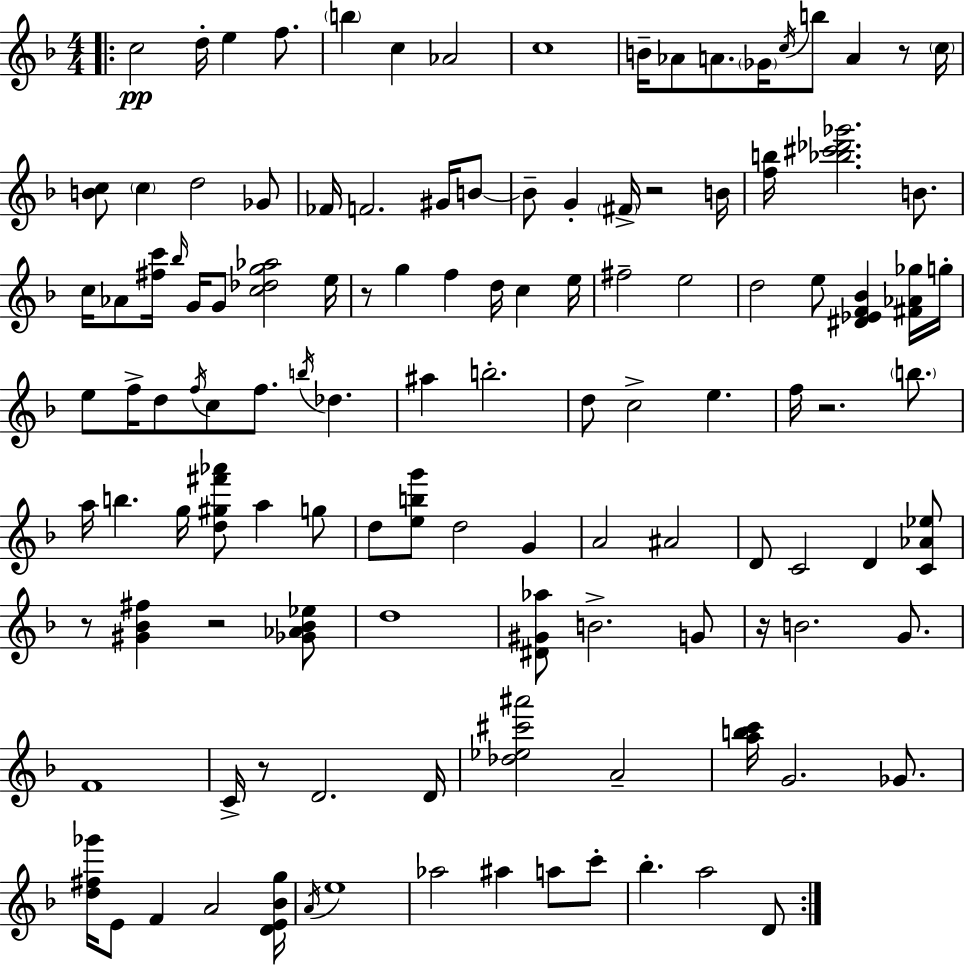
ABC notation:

X:1
T:
M:4/4
L:1/8
K:Dm
|: !pp!c4 .d/2 e2 f3/2 | =b2 c2 _A4 | c8 | !tenuto!=B/2 _A =A3/2 _G/2 {/c/2} =b =A2 z c/2 |
[=Bc] c2 d4 _G | _F/2 =F6 ^G/2 =B- | !tenuto!=B .G2 !accent!^F/2 z4 =B/2 | [f=b]/2 [_b^c'_d'_g']6 =B3/2 |
c/2 _A [^fc']/2 {b/2} G/2 G [c_dg_a]4 e/2 | z g2 f2 d/2 c2 e/2 | !tenuto!^f4 e4 | d4 e [^D_EFB]2 [^F_A_g]/2 .=g/2 |
e !accent!f/2 d {/f/2} c f3/2 {/=b/2} _d3 | ^a2 .=b6 | d !accent!c4 e3 | f/2 z6 =b3/2 |
a/2 =b3 g/2 [d^g^f'_a'] =a2 =g | d [e=bg'] d4 G2 | A4 ^A4 | D C4 D2 [C_A_e] |
z [^GB^f]2 z4 [_G_AB_e] | d8 | [^D^G_a] !accent!=B6 =G | z/2 =B6 G3/2 |
F8 | !accent!C/2 z D6 D/2 | [_d_e^c'^a']4 !tenuto!=A4 | [a=bc']/2 G6 _G3/2 |
[d^f_g']/2 E =F2 A4 [DEB=g]/2 | {/A/2} e8 | _a4 ^a2 =a .c' | .b3 a4 D :|